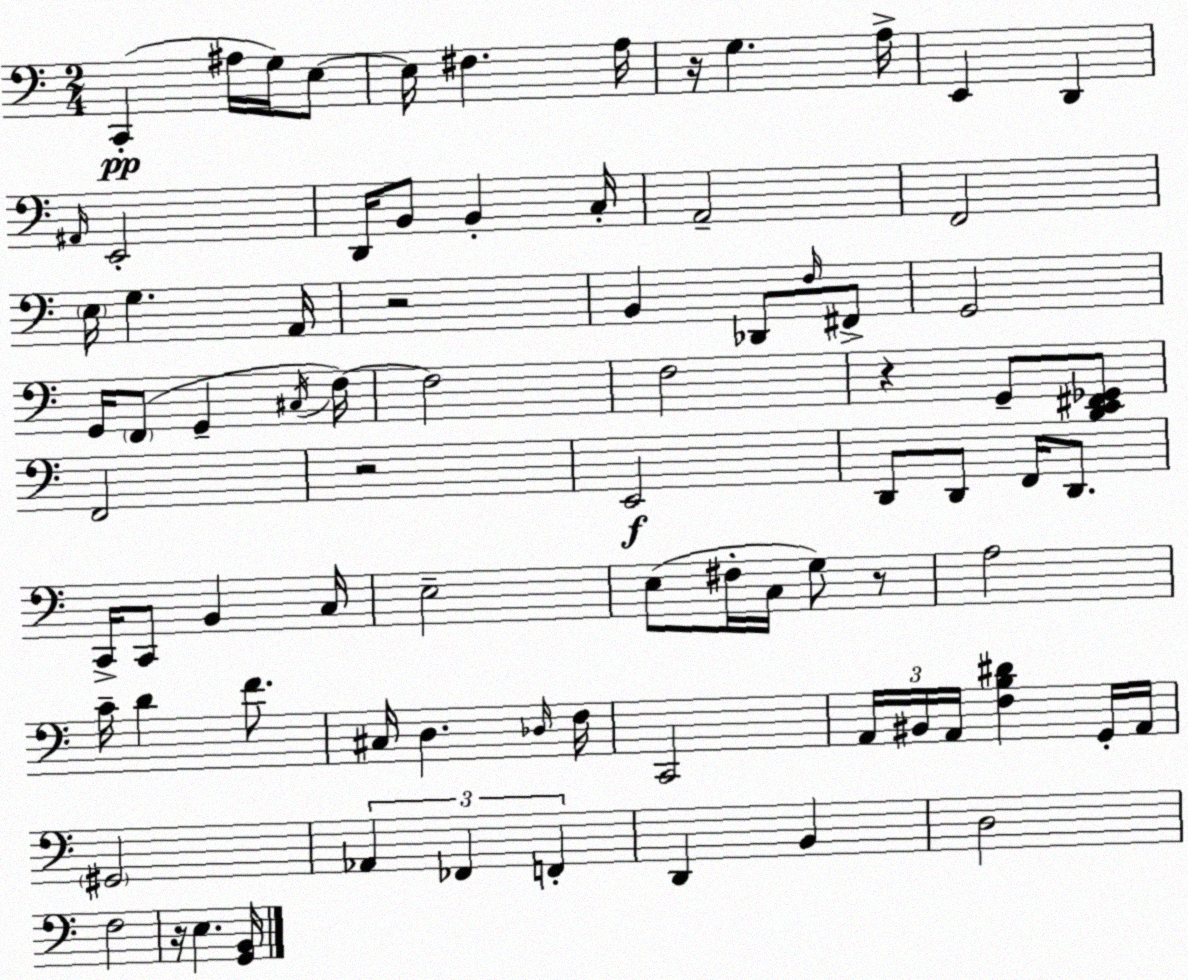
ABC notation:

X:1
T:
M:2/4
L:1/8
K:Am clef=bass
(!pp!.C,,2 ^A,/2 G,/2) E,- | E,/2 ^F,3 A,/2 | z/2 G,3 !accent!A,/2 | E,,2 D,,2 |
{^A,,/2} .E,,4 | D,,/2 B,, .B,,2 .C,/2 | !tenuto!A,,4 | F,,4 |
E,/2 G,3 A,,/2 | z4 | B,,2 _D,, {F,/2} !accent!^F,, | G,,4 |
G,,/2 (F,, !tenuto!G,,2 {/^C,/2} F,/2-) | F,4 | F,4 | z2 !tenuto!G,, [D,,E,,^F,,_G,,] |
F,,4 | z4 | !f!E,,4 | D,, D,, F,,/2 D,,3/2 |
!accent!C,,/2 C,, B,,2 C,/2 | !tenuto!E,4 | (E, .^F,/2 C,/2 G,) z | A,4 |
!tenuto!C/2 D2 F3/2 | ^C,/2 D,3 {_D,/2} F,/2 | C,,4 | (3A,,/2 ^B,,/2 A,,/2 [F,=B,^D]2 .G,,/2 A,,/2 |
^G,,4 | (3_A,,2 _F,,2 .=F,,2 | D,,2 B,,2 | D,4 |
F,4 | z/2 E,3 [G,,B,,]/2 |]